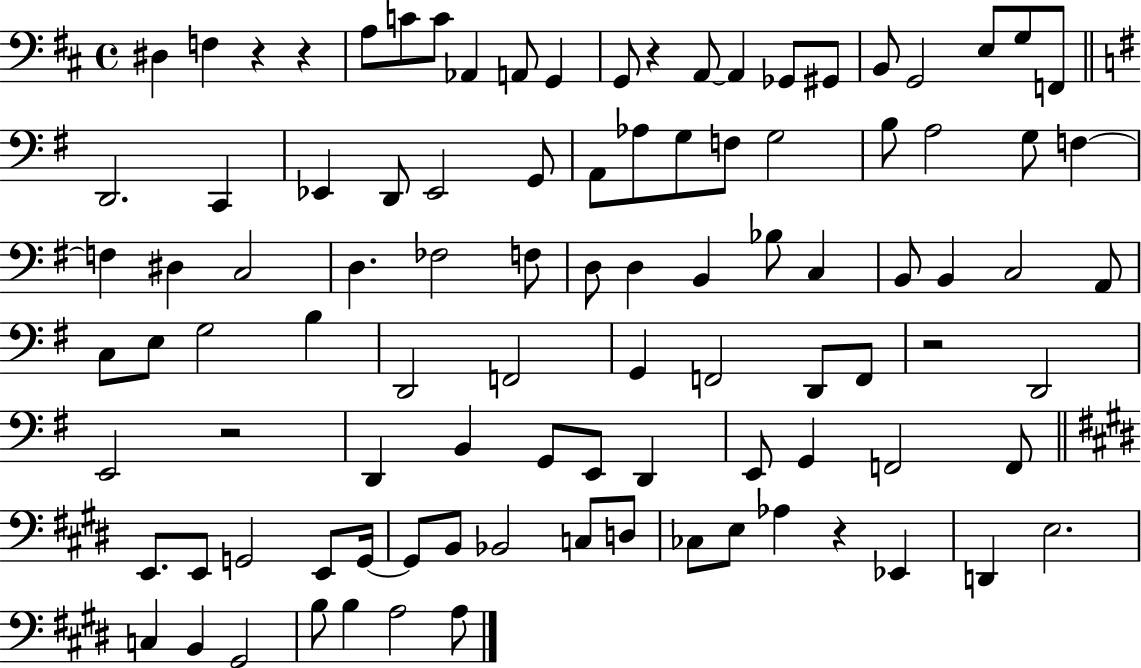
D#3/q F3/q R/q R/q A3/e C4/e C4/e Ab2/q A2/e G2/q G2/e R/q A2/e A2/q Gb2/e G#2/e B2/e G2/h E3/e G3/e F2/e D2/h. C2/q Eb2/q D2/e Eb2/h G2/e A2/e Ab3/e G3/e F3/e G3/h B3/e A3/h G3/e F3/q F3/q D#3/q C3/h D3/q. Fb3/h F3/e D3/e D3/q B2/q Bb3/e C3/q B2/e B2/q C3/h A2/e C3/e E3/e G3/h B3/q D2/h F2/h G2/q F2/h D2/e F2/e R/h D2/h E2/h R/h D2/q B2/q G2/e E2/e D2/q E2/e G2/q F2/h F2/e E2/e. E2/e G2/h E2/e G2/s G2/e B2/e Bb2/h C3/e D3/e Cb3/e E3/e Ab3/q R/q Eb2/q D2/q E3/h. C3/q B2/q G#2/h B3/e B3/q A3/h A3/e